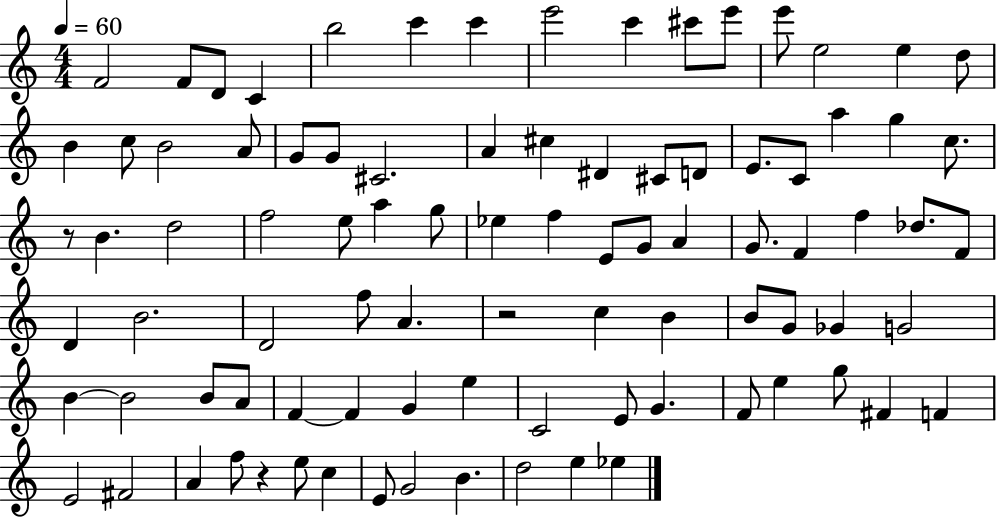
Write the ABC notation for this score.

X:1
T:
M:4/4
L:1/8
Q:1/4=60
K:C
F4 F D C2 | b4 c'2 c'2 | e'4 c'2 ^c' e' | e' e4 e2 d |
B2 c B4 A | G G ^C6 | A2 ^c2 ^D2 ^C =D | E3/2 C a2 g2 c3/2 |
z B3 d4 | f4 e a2 g | _e2 f2 =E G A2 | G3/2 F2 f2 _d3/2 F |
D2 B6 | D4 f A3 | z4 c2 B2 | B G _G2 =G4 |
B2- B4 B A | F2- F2 G2 e2 | C4 E G3 | F e2 g ^F2 =F2 |
E4 ^F4 | A2 f z2 e c2 | E G4 B3 | d4 e2 _e2 |]